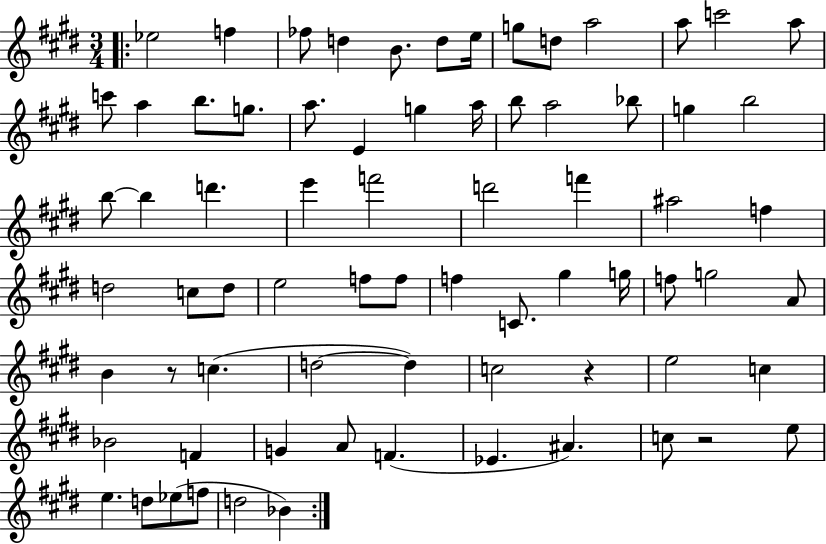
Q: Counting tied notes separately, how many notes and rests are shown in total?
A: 73